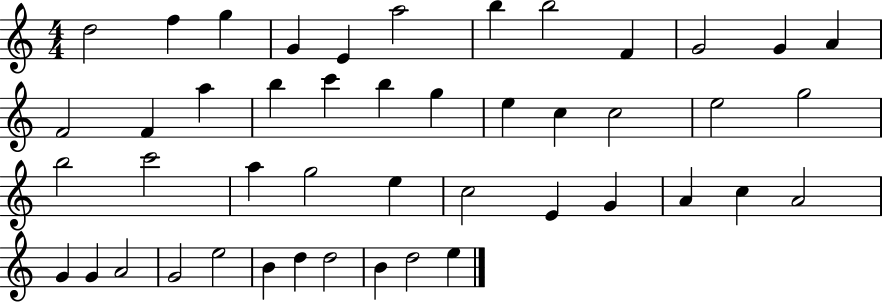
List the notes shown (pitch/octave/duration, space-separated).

D5/h F5/q G5/q G4/q E4/q A5/h B5/q B5/h F4/q G4/h G4/q A4/q F4/h F4/q A5/q B5/q C6/q B5/q G5/q E5/q C5/q C5/h E5/h G5/h B5/h C6/h A5/q G5/h E5/q C5/h E4/q G4/q A4/q C5/q A4/h G4/q G4/q A4/h G4/h E5/h B4/q D5/q D5/h B4/q D5/h E5/q